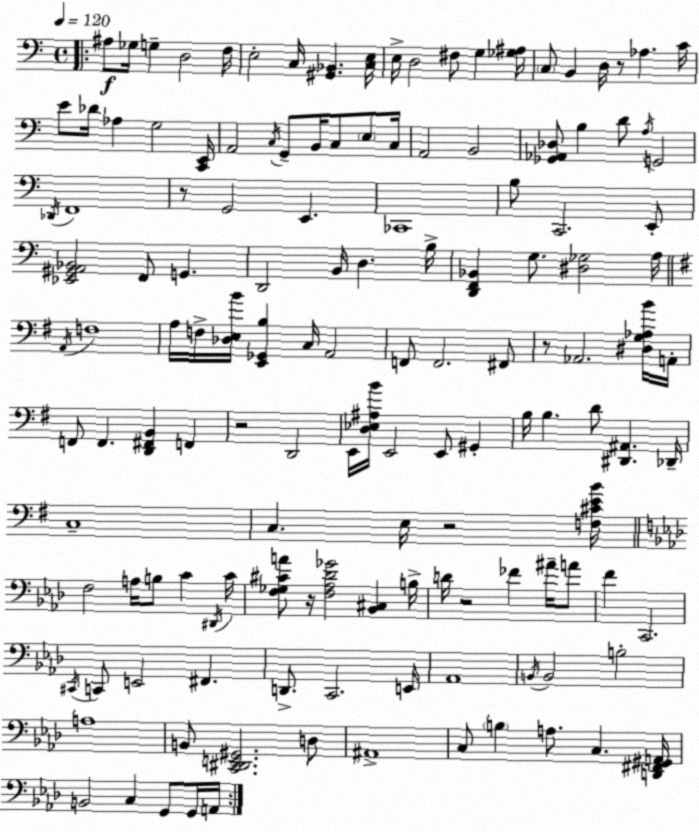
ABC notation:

X:1
T:
M:C
L:1/8
Q:1/4=120
K:C clef=bass
|: !f!^A, _G,/2 !tenuto!=G,2 D,4 F,/2 | .E,4 C,/2 [^G,,_B,,]3 [C,E,]/2 | !accent!E,/2 D,4 ^F, G,2 [_G,^A,]/2 | C, B,,2 D,/2 z _A,3 C/2 |
E _D/2 _A,2 G,4 [C,,E,,]/2 | A,,4 {/C,/2} !tenuto!G,, B,,/2 C, E, C,/2 | A,,4 B,,4 | [_G,,_A,,_D,] B,2 =D {/=A,/2} =G,,4 |
{/_D,,/2} F,,8 | z G,,4 E,,3 | _C,,8 | B, C,,6 .E,, |
[_E,,^G,,A,,_B,,]4 F,, =G,,3 | D,,4 B,,/2 D,3 !accent!B,/2 | [D,,F,,_B,,]2 G,3/2 [^D,_G,]4 A,/2 ||
K:Em clef=bass
{/A,,/2} =F,8 | A,/2 !accent!=F,/2 [_D,E,B]/2 [E,,_G,,B,]2 C,/2 A,,4 | =F,, =F,,6 ^F,, | z _A,,6 [^D,G,_A,B]/2 .=A,,/2 |
=F,, =F,,3 [D,,^F,,B,,]2 =F,,2 | z4 D,,4 | E,,/2 [D,_E,^A,B]/2 =E,,4 =E,, .^G,,2 | B,/2 B,3 D [^D,,^A,,]3 !tenuto!_D,,/2 |
!tenuto!C,8 | C,3 E,/2 z4 [=F,^CEB]/2 ||
K:Fm clef=bass
F,4 =A,/2 =B, C2 {/^D,,/2} C/2 | [F,_G,^C=A] z/2 [F,_A,D_G]4 [B,,^C,]2 !accent!=B,/2 | =D/2 z4 _F2 !tenuto!^A/2 =A | F2 C,,6 |
{/^C,,/2} =C,, =E,,4 ^F,,3 | !accent!=D,,3/2 C,,6 =E,,/2 | A,,8 | {/=B,,/2} =B,,4 .=B,4 |
=A,8 | =B,, [C,,^D,,=E,,^G,,]6 =D, | !accent!^A,,8 | C, =B,2 =A,3/2 C,3 [=D,,^F,,^G,,=A,,]/2 |
=B,,4 C,2 G,, G,,/2 =A,,/2 :|